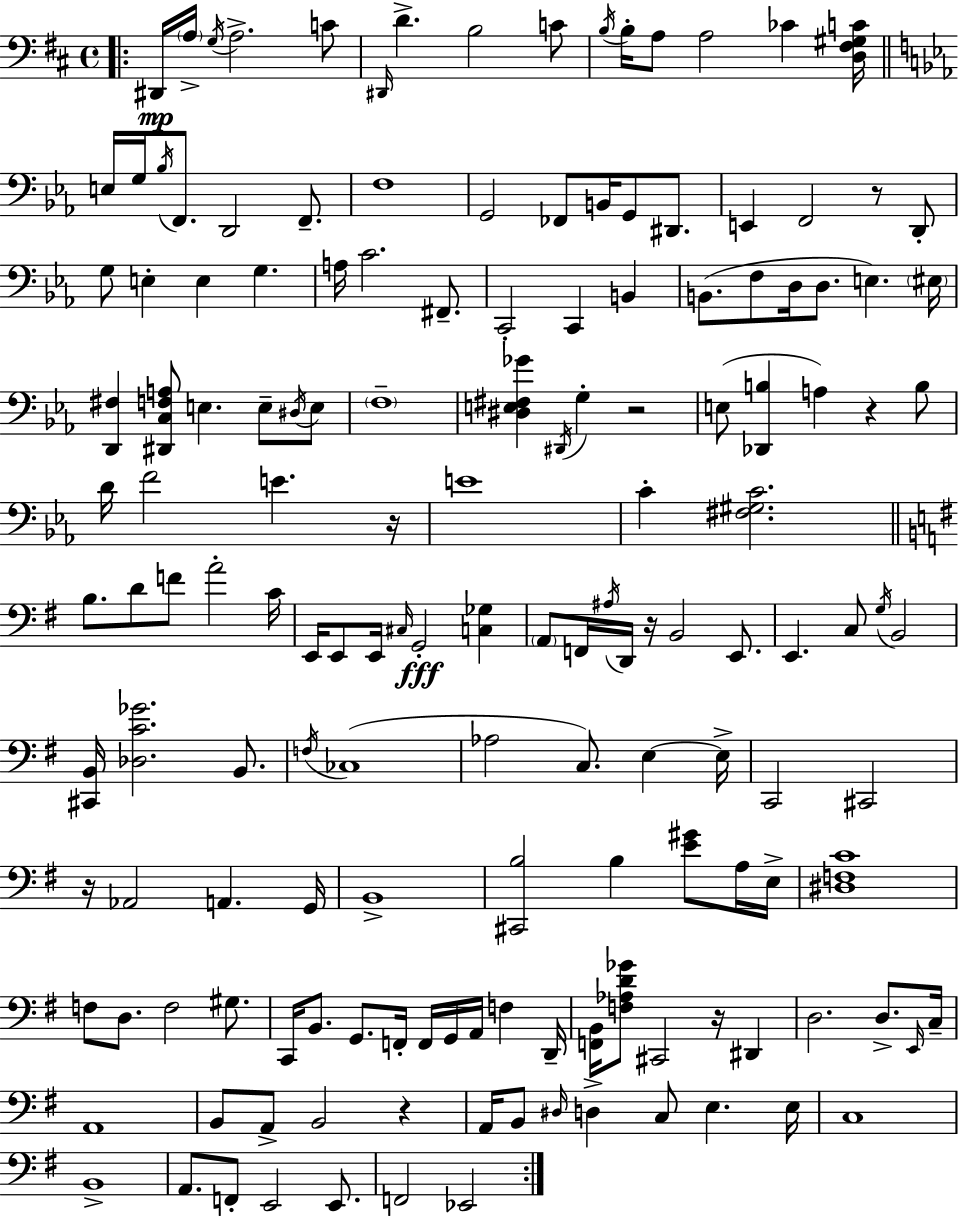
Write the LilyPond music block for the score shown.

{
  \clef bass
  \time 4/4
  \defaultTimeSignature
  \key d \major
  \repeat volta 2 { \bar ".|:" dis,16\mp \parenthesize a16-> \acciaccatura { g16 } a2.-> c'8 | \grace { dis,16 } d'4.-> b2 c'8 | \acciaccatura { b16 } b16-. a8 a2 ces'4 <d fis gis c'>16 | \bar "||" \break \key ees \major e16 g16 \acciaccatura { bes16 } f,8. d,2 f,8.-- | f1 | g,2 fes,8 b,16 g,8 dis,8. | e,4 f,2 r8 d,8-. | \break g8 e4-. e4 g4. | a16 c'2. fis,8.-- | c,2-. c,4 b,4 | b,8.( f8 d16 d8. e4.) \parenthesize eis16 | \break <d, fis>4 <dis, c f a>8 e4. e8-- \acciaccatura { dis16 } e8 | \parenthesize f1-- | <dis e fis ges'>4 \acciaccatura { dis,16 } g4-. r2 | e8( <des, b>4 a4) r4 b8 | \break d'16 f'2 e'4. r16 | e'1 | c'4-. <fis gis c'>2. | \bar "||" \break \key g \major b8. d'8 f'8 a'2-. c'16 | e,16 e,8 e,16 \grace { cis16 }\fff g,2-. <c ges>4 | \parenthesize a,8 f,16 \acciaccatura { ais16 } d,16 r16 b,2 e,8. | e,4. c8 \acciaccatura { g16 } b,2 | \break <cis, b,>16 <des c' ges'>2. b,8. | \acciaccatura { f16 }( ces1 | aes2 c8.) e4~ e16-> | c,2 cis,2 | \break r16 aes,2 a,4. g,16 | b,1-> | <cis, b>2 b4 <e' gis'>8 a16 e16-> | <dis f c'>1 | \break f8 d8. f2 gis8. | c,16 b,8. g,8. f,16-. f,16 g,16 a,16 f4 d,16-- | <f, b,>16 <f aes d' ges'>8 cis,2 r16 dis,4 | d2. d8.-> \grace { e,16 } c16-- | \break a,1 | b,8 a,8-> b,2 r4 | a,16 b,8 \grace { dis16 } d4-> c8 e4. e16 | c1 | \break b,1-> | a,8. f,8-. e,2 e,8. | f,2 ees,2 | }
}